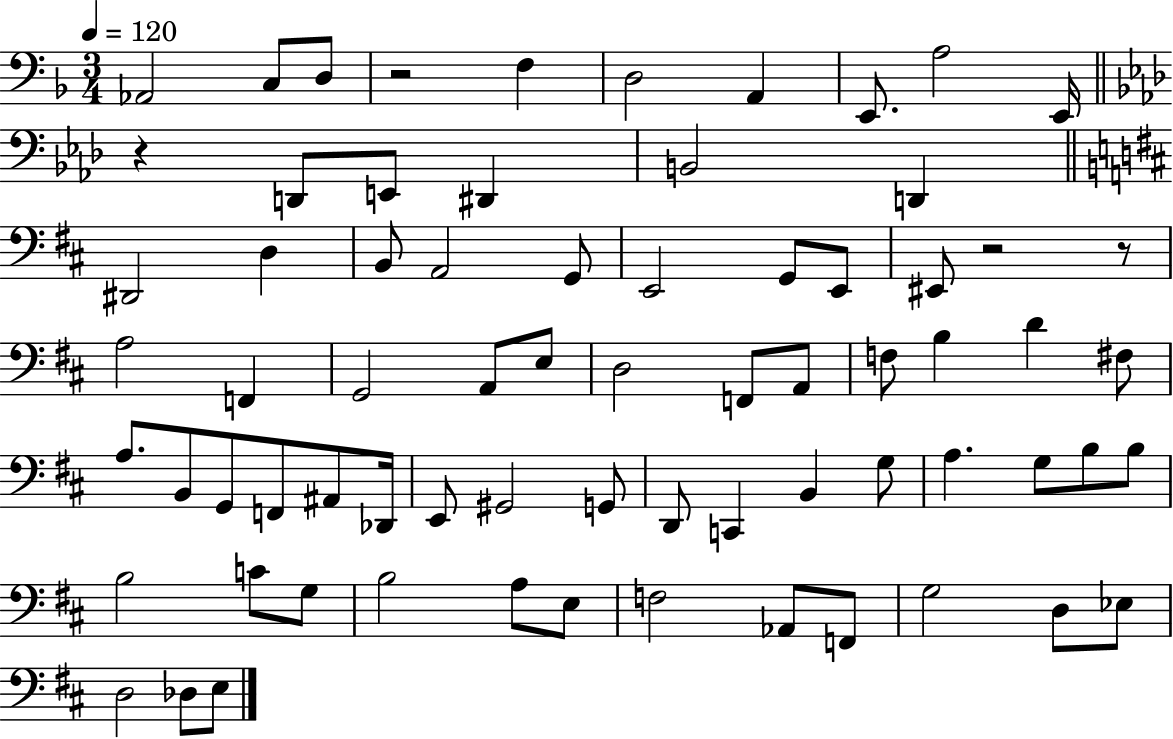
X:1
T:
M:3/4
L:1/8
Q:1/4=120
K:F clef=bass
_A,,4 C, D, | z4 F,2 | D,4 A,,2 | E,,3/2 A,4 E,,/2 ||
K:Ab clef=bass
z2 =D,, =E,, ^D,,2 | =B,,4 =D,,2 ||
K:D clef=bass
^D,,4 =D,2 | B,, A,,4 G,, | E,,4 G,, E,, | ^E,, z4 z |
A,4 =F,,2 | G,,4 A,, E, | D,4 =F,, A,, | =F, B,2 D2 ^F, |
A,3/2 B,, G,, =F,, ^A,, _D,,/2 | E,, ^G,,4 =G,, | D,, =C,,2 B,,2 G, | A,3 G, B, B, |
B,4 =C G, | B,4 A, E, | =F,4 _A,, =F,, | G,4 D, _E, |
D,4 _D, E, |]